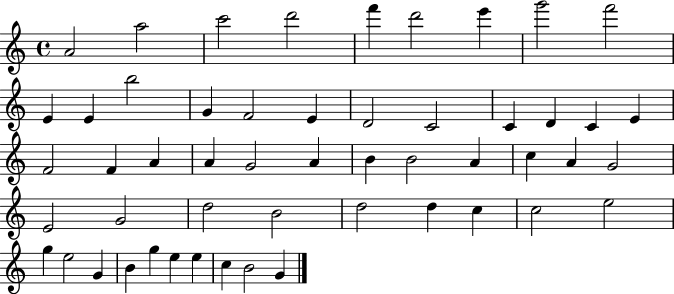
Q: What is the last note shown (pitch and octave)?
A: G4